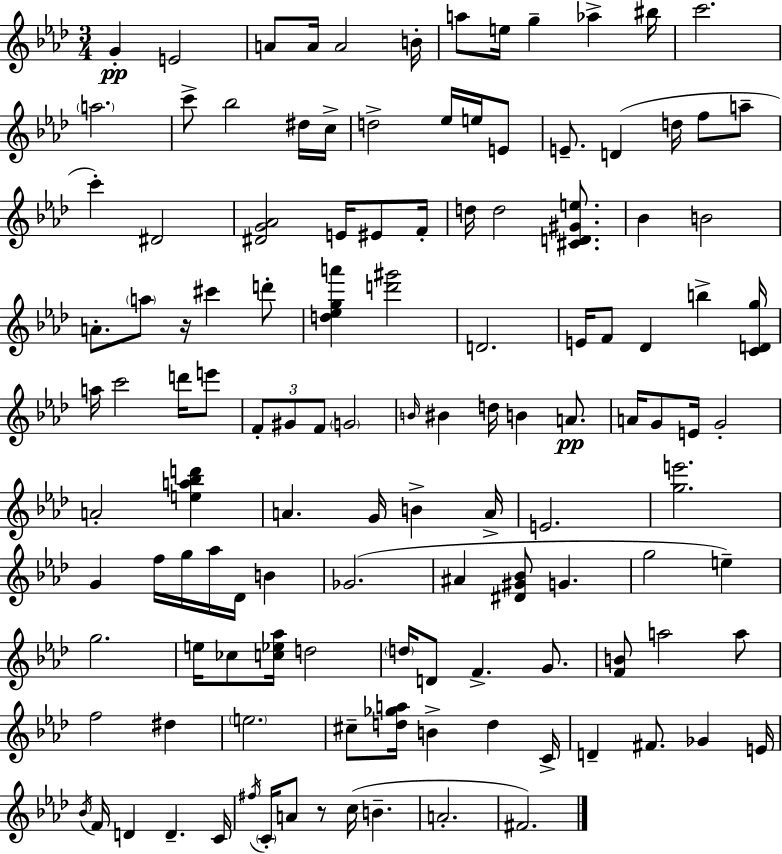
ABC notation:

X:1
T:
M:3/4
L:1/8
K:Fm
!pp!.G2 =E4 | =A =A/2 =A4 .=B/2 | =a =e/2 !tenuto!g2 !accent!_a2 ^b/2 | c'6 |
=a6 | !accent!c' b4 ^d/2 !accent!c/2 | !accent!=d4 e/2 =e/2 =E | !tenuto!=E3/2 (=D2 =d/2 f !tenuto!=a |
.c'2) ^D4 | [^DGA]4 =E/2 ^E .F/2 | =d/2 =d4 [^C=D^G=e]3/2 | B2 =B4 |
.=A3/2 =a z/2 ^c'2 .=d' | [=deg=a']2 [=d'^g']4 | =D6 | =E/2 F D2 !accent!=b2 [C=Dg]/2 |
=a/2 c'4 =d'/2 =e' | (3.F ^G F =G4 | {=B/2} ^B2 =d/2 =B2 !pp!=A3/2 | =A/2 G =E/2 .G4 |
.=A4 [=e=ab=d']2 | =A3 G/2 !accent!=B2 !accent!=A/2 | =E6 | [g=e']6 |
G2 f/2 g/2 a/2 D/2 =B2 | (_G6 | ^A2 [^D^GB] =G3 | g4 !tenuto!=e2) |
g6 | =e/2 _c [=c_ea]/2 =d4 | =d/2 =D !accent!F3 G3/2 | [F=B] =a4 =a |
f4 ^d2 | =e6 | !tenuto!^c [=d_g=a]/2 !accent!=B2 =d2 !accent!=C/2 | !tenuto!=D2 ^F3/2 _G2 =E/2 |
{/B/2} F/2 =D2 !tenuto!=D3 C/2 | {/^f/2} .C/2 =A z (c/2 !tenuto!=B3 | .=A6 | ^F6) |]